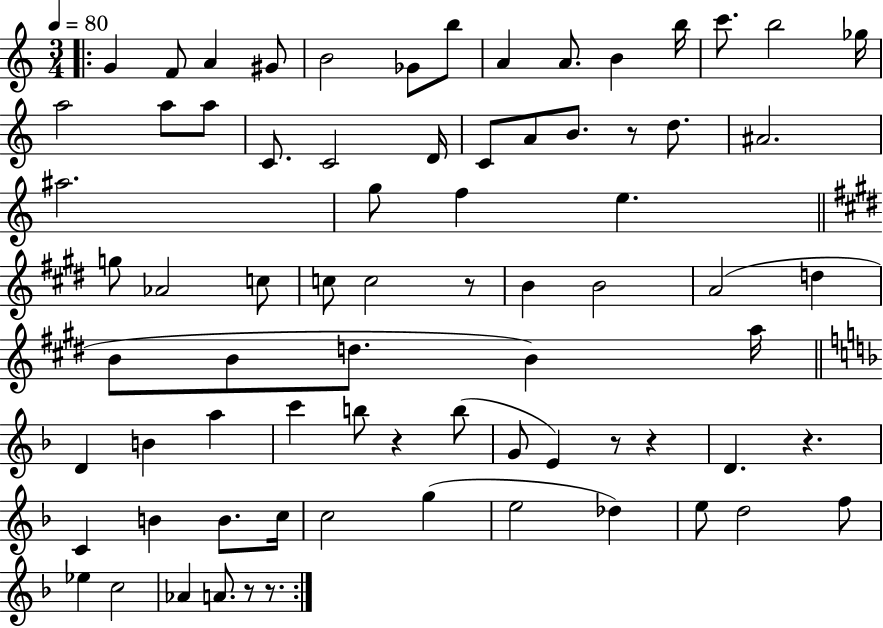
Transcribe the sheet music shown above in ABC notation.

X:1
T:
M:3/4
L:1/8
Q:1/4=80
K:C
|: G2 F A2 ^G | B4 _G b | A2 A3/2 B2 b/2 | c'3/2 b4 _g/2 |
a4 a a | C3/2 C4 D/2 | C A B3/2 z d3/2 | ^A6 |
^a6 | g f2 e3 ||
K:E
=g _A4 =c | =c =c4 z | B2 B4 | (A4 =d2 |
B B =d3/2 B2) a/2 ||
K:F
D2 =B2 a2 | c'2 =b z2 (=b | G E2) z z2 | D3 z3 |
C2 =B2 =B3/2 c/2 | c4 (g2 | e4 _d2) | e d4 f |
_e2 c4 | _A2 =A3/2 z z3/2 :|